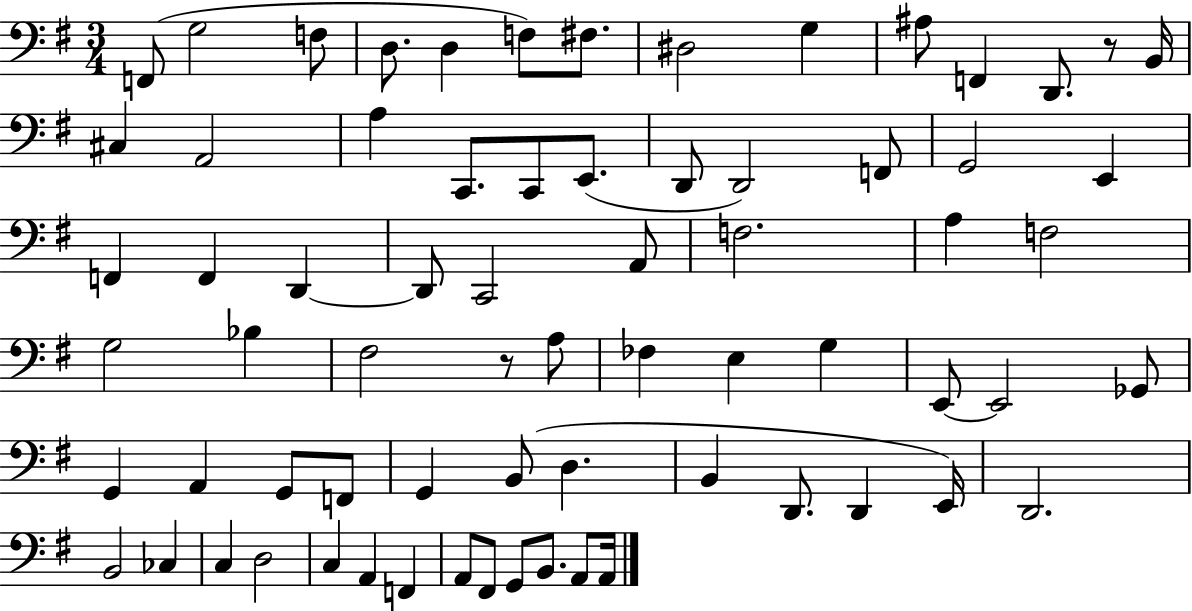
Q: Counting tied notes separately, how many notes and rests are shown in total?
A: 70